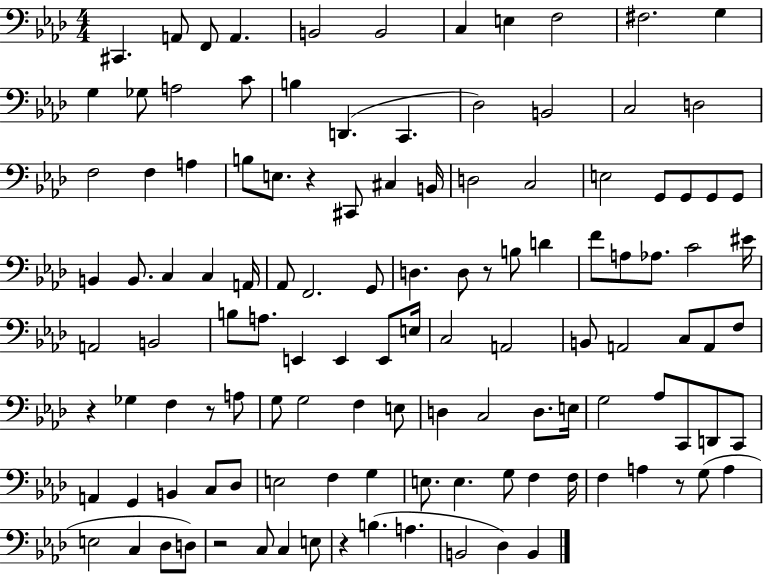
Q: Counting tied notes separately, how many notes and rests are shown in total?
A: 121